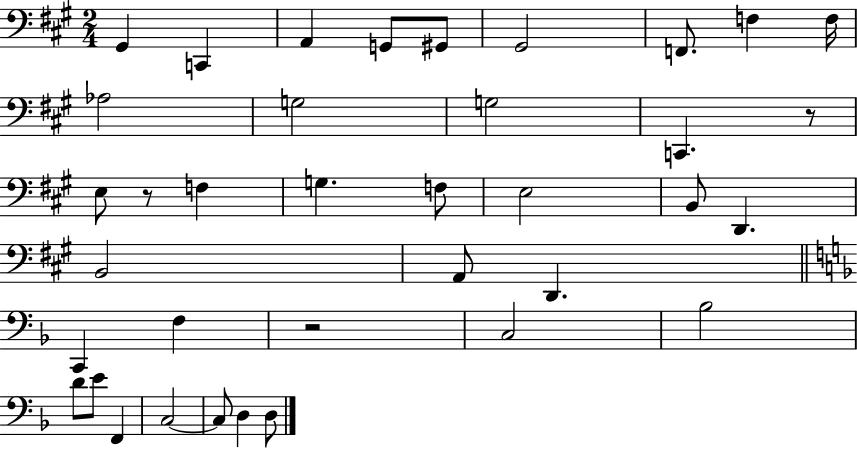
X:1
T:
M:2/4
L:1/8
K:A clef=bass
G,,2 =C,,2 | A,,2 =G,, ^G,, | G,,4 | =F,,3/2 =F,2 =F,/2 |
_A,4 | =G,4 | =G,4 | =C,,3 z |
E, z =F,2 | =G,3 =F, | E,4 | B,, D,,3 |
B,,4 | A,, D,,3 ||
K:F clef=bass
C,,2 F,2 | z4 | C,4 | B,4 |
D E F,,2 | C,4- | C, D,2 D, |]